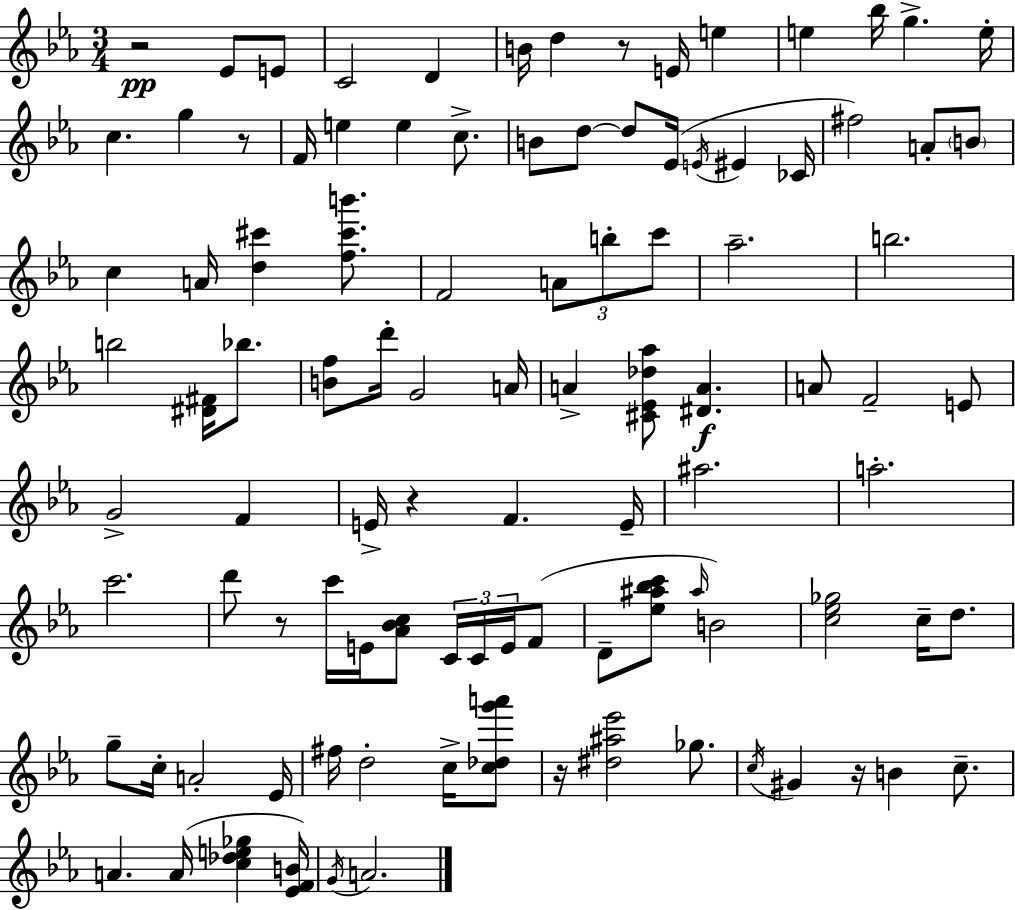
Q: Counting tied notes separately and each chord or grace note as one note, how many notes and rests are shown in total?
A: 101